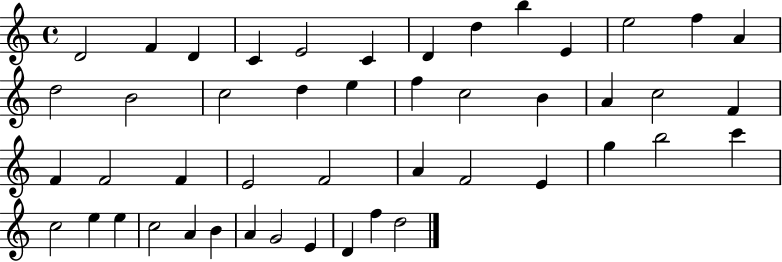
{
  \clef treble
  \time 4/4
  \defaultTimeSignature
  \key c \major
  d'2 f'4 d'4 | c'4 e'2 c'4 | d'4 d''4 b''4 e'4 | e''2 f''4 a'4 | \break d''2 b'2 | c''2 d''4 e''4 | f''4 c''2 b'4 | a'4 c''2 f'4 | \break f'4 f'2 f'4 | e'2 f'2 | a'4 f'2 e'4 | g''4 b''2 c'''4 | \break c''2 e''4 e''4 | c''2 a'4 b'4 | a'4 g'2 e'4 | d'4 f''4 d''2 | \break \bar "|."
}